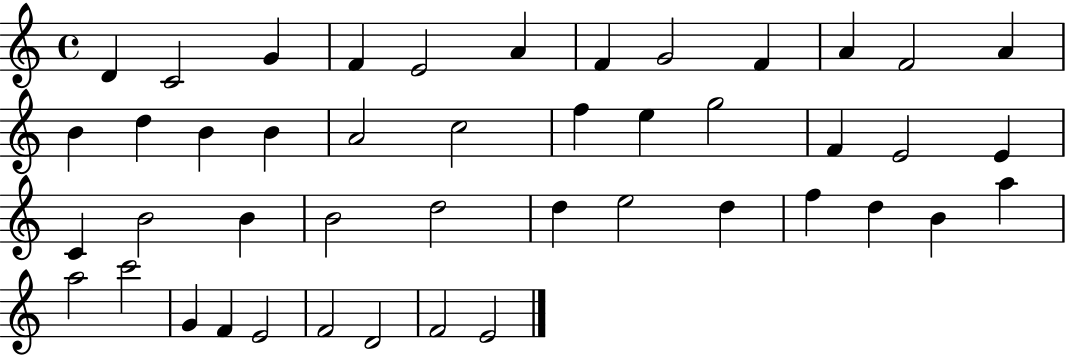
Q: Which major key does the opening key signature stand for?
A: C major